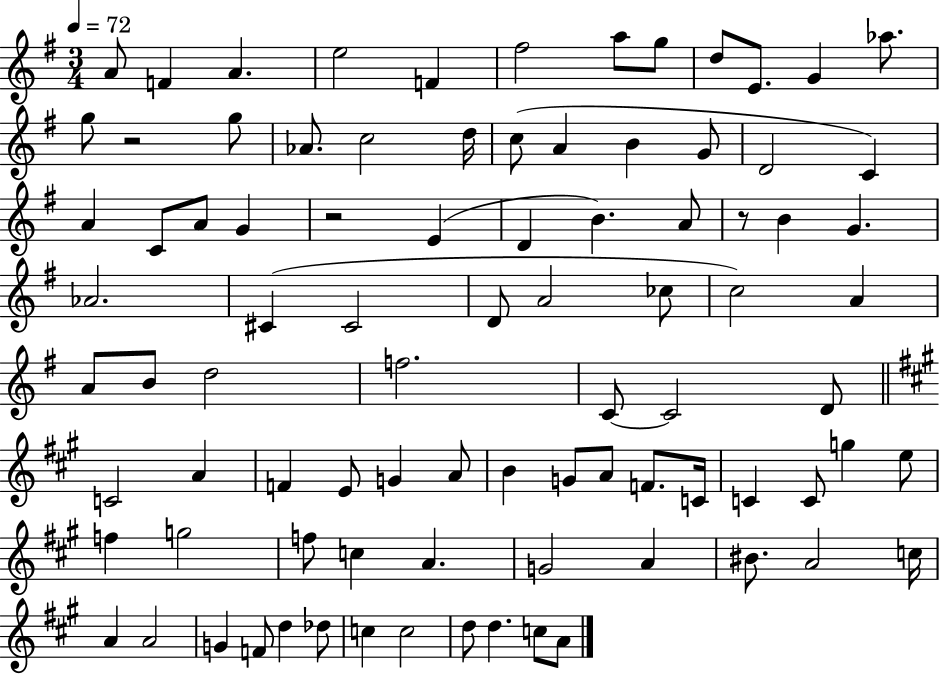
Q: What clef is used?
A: treble